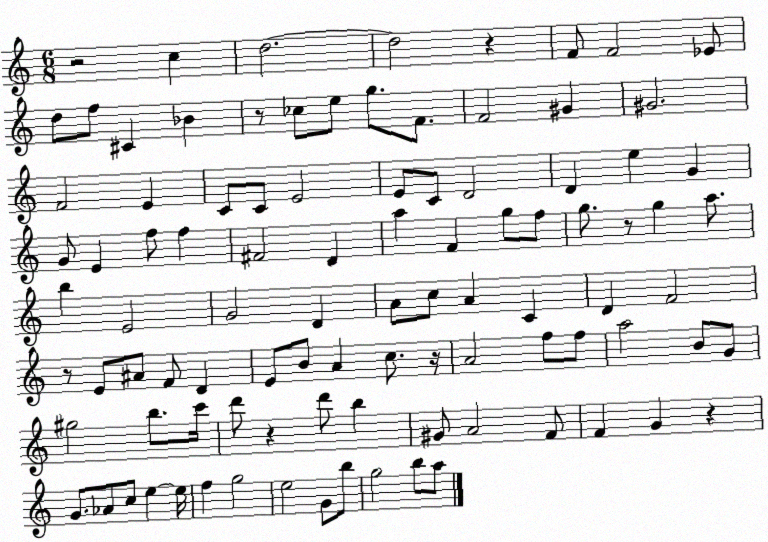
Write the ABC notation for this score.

X:1
T:
M:6/8
L:1/8
K:C
z4 c2 | d6- | d4 z2 | F F4 _E |
d f ^C2 _B2 | z _c e g3/2 F3/2 | F4 ^G2 | ^G6 |
F4 E2 | C C E4 | E C D4 | D2 e2 G2 |
G E2 f f2 | ^F4 D2 | a2 F2 g f | g3/2 z g2 a3/2 |
b2 E4 | G4 D2 | A c A2 C2 | D2 F4 |
z E ^A F D2 | E B A2 c3/2 z/2 | A4 f f | a4 B G |
^g4 b3/2 c'/2 | d' z2 d' b2 | ^G A4 F | F2 G2 z2 |
G3/2 _A c e2- e/2 | f2 g4 | e4 G b | g4 b a |]